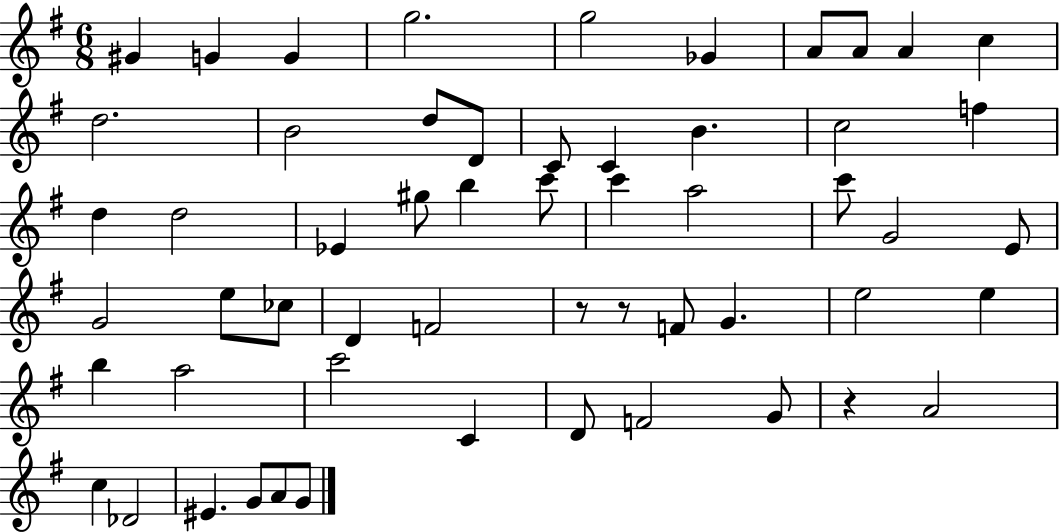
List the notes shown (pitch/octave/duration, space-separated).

G#4/q G4/q G4/q G5/h. G5/h Gb4/q A4/e A4/e A4/q C5/q D5/h. B4/h D5/e D4/e C4/e C4/q B4/q. C5/h F5/q D5/q D5/h Eb4/q G#5/e B5/q C6/e C6/q A5/h C6/e G4/h E4/e G4/h E5/e Cb5/e D4/q F4/h R/e R/e F4/e G4/q. E5/h E5/q B5/q A5/h C6/h C4/q D4/e F4/h G4/e R/q A4/h C5/q Db4/h E#4/q. G4/e A4/e G4/e